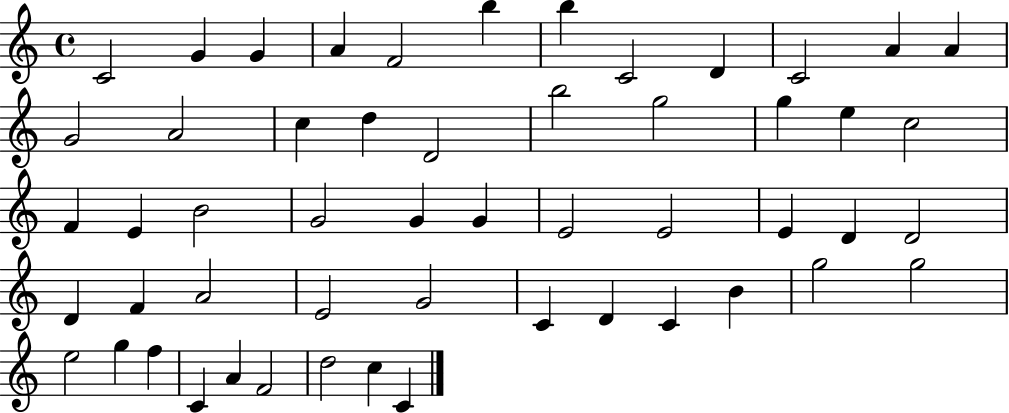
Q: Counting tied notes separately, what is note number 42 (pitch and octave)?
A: B4